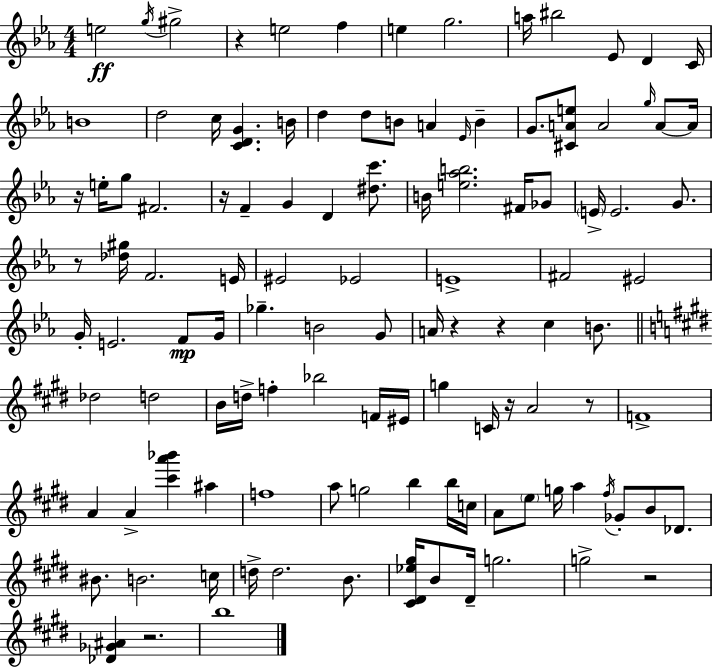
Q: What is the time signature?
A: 4/4